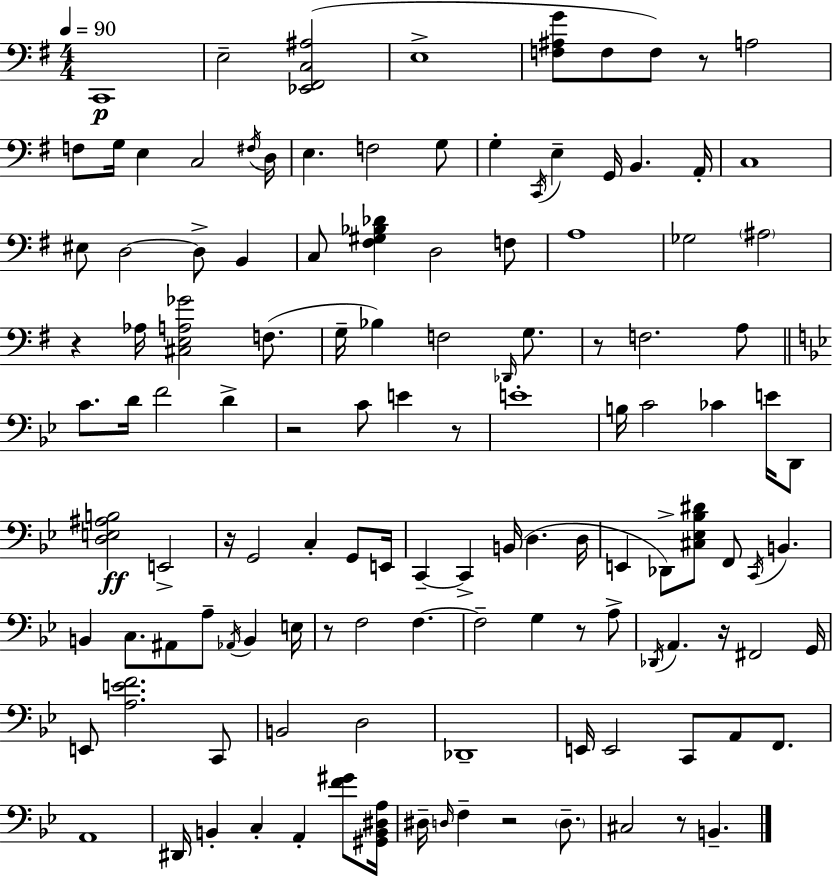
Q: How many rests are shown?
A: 11